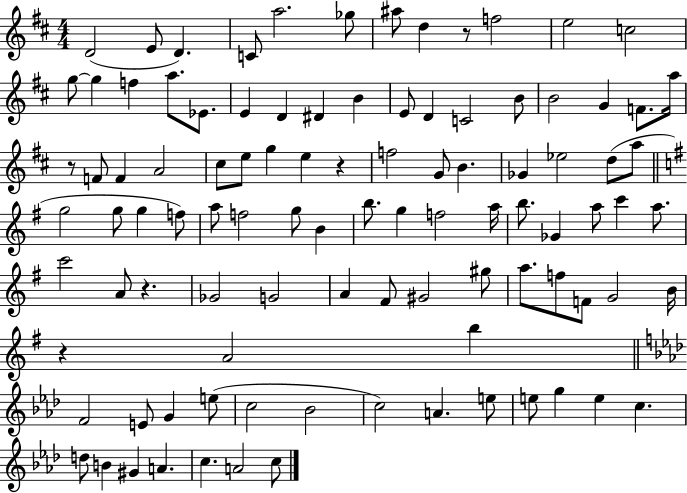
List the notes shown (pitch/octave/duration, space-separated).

D4/h E4/e D4/q. C4/e A5/h. Gb5/e A#5/e D5/q R/e F5/h E5/h C5/h G5/e G5/q F5/q A5/e. Eb4/e. E4/q D4/q D#4/q B4/q E4/e D4/q C4/h B4/e B4/h G4/q F4/e. A5/s R/e F4/e F4/q A4/h C#5/e E5/e G5/q E5/q R/q F5/h G4/e B4/q. Gb4/q Eb5/h D5/e A5/e G5/h G5/e G5/q F5/e A5/e F5/h G5/e B4/q B5/e. G5/q F5/h A5/s B5/e. Gb4/q A5/e C6/q A5/e. C6/h A4/e R/q. Gb4/h G4/h A4/q F#4/e G#4/h G#5/e A5/e. F5/e F4/e G4/h B4/s R/q A4/h B5/q F4/h E4/e G4/q E5/e C5/h Bb4/h C5/h A4/q. E5/e E5/e G5/q E5/q C5/q. D5/e B4/q G#4/q A4/q. C5/q. A4/h C5/e